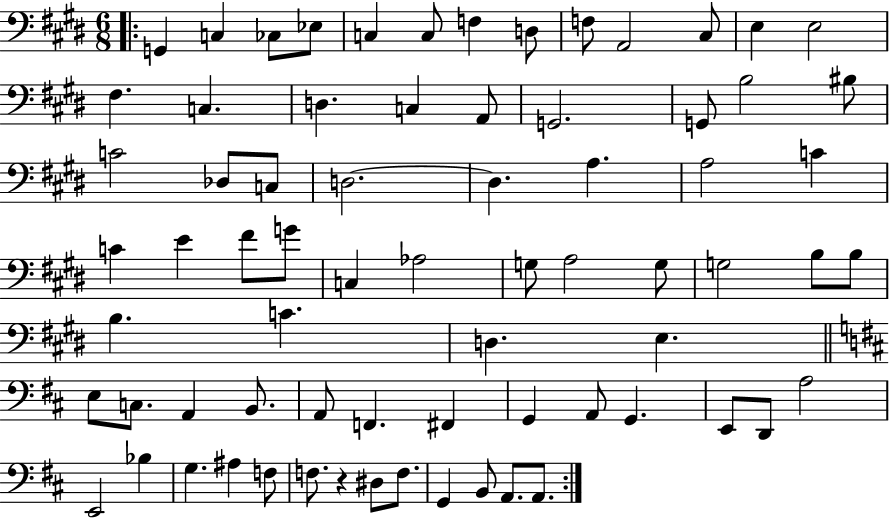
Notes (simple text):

G2/q C3/q Cb3/e Eb3/e C3/q C3/e F3/q D3/e F3/e A2/h C#3/e E3/q E3/h F#3/q. C3/q. D3/q. C3/q A2/e G2/h. G2/e B3/h B#3/e C4/h Db3/e C3/e D3/h. D3/q. A3/q. A3/h C4/q C4/q E4/q F#4/e G4/e C3/q Ab3/h G3/e A3/h G3/e G3/h B3/e B3/e B3/q. C4/q. D3/q. E3/q. E3/e C3/e. A2/q B2/e. A2/e F2/q. F#2/q G2/q A2/e G2/q. E2/e D2/e A3/h E2/h Bb3/q G3/q. A#3/q F3/e F3/e. R/q D#3/e F3/e. G2/q B2/e A2/e. A2/e.